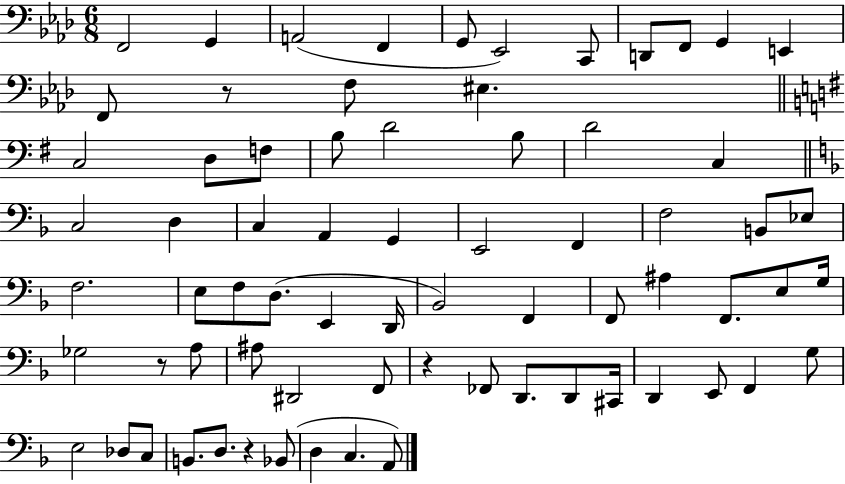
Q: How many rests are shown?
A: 4